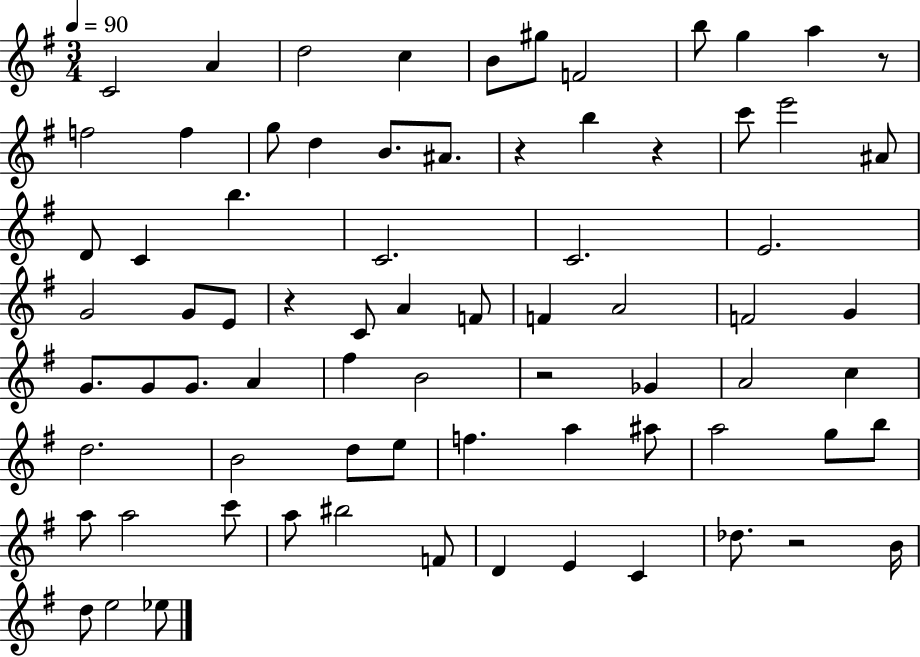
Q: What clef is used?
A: treble